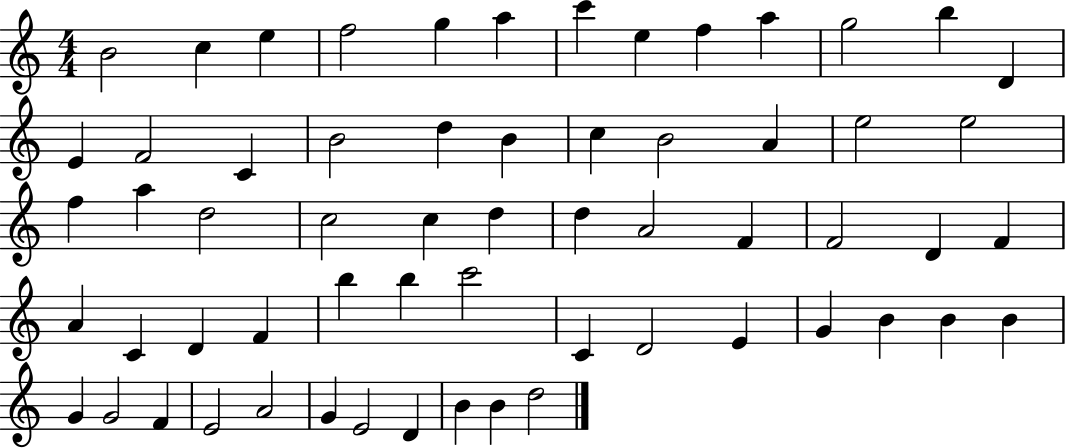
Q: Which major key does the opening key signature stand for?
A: C major